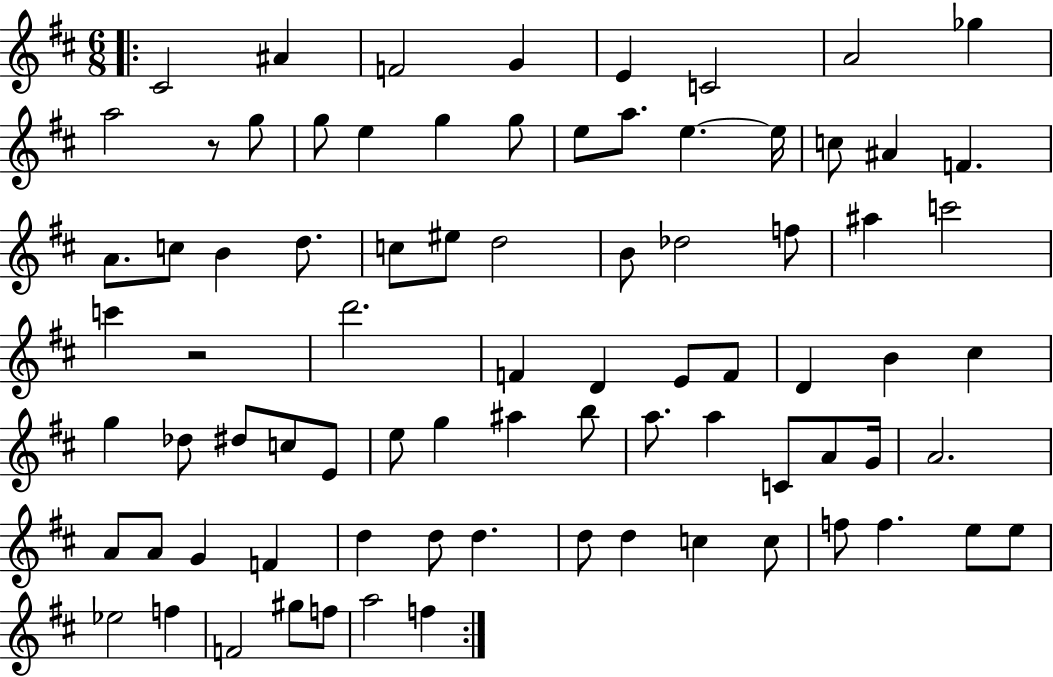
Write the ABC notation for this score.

X:1
T:
M:6/8
L:1/8
K:D
|: C4 ^A2 | =F4 G2 | E2 =C4 | A4 _g2 |
a4 z g | g e2 g2 g | e a3/2 e3- e/2 | =c ^A2 =F3 |
A3/2 =c B2 d3/2 | =c ^e d4 | B _d4 =f | ^a2 =c'4 |
=c'2 z4 | d'6 | =F2 D2 E =F | D2 B2 c2 |
g2 _d ^d =c E | e g2 ^a2 b | a3/2 a2 =C A G/2 | A6 |
A A G2 =F2 | d2 d d3 | d d2 =c2 =c | =f =f3 e e |
_e4 =f2 | =F4 ^g =f | a4 =f2 :|